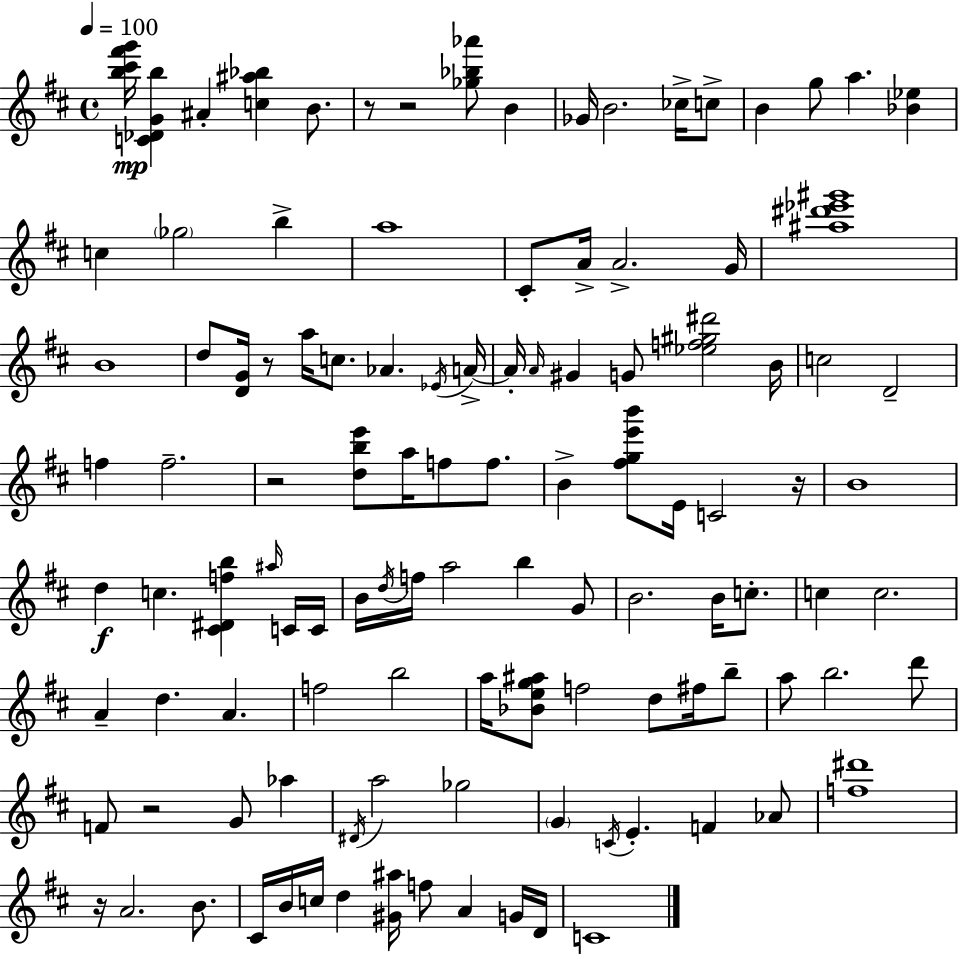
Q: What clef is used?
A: treble